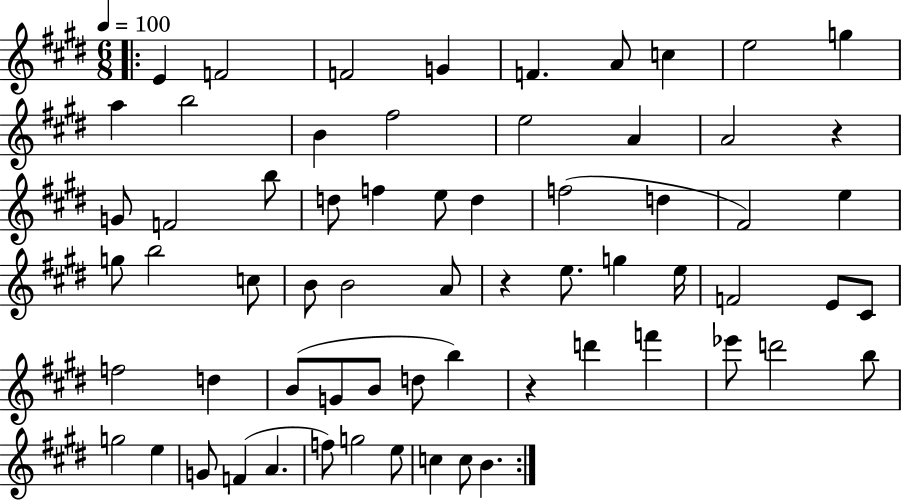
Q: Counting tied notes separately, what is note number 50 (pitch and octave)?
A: D6